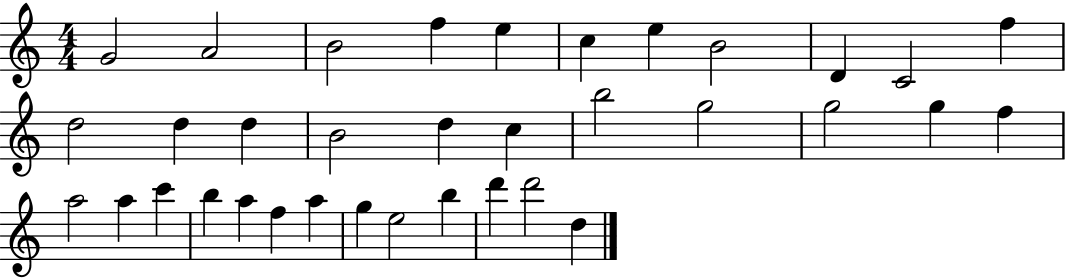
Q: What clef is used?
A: treble